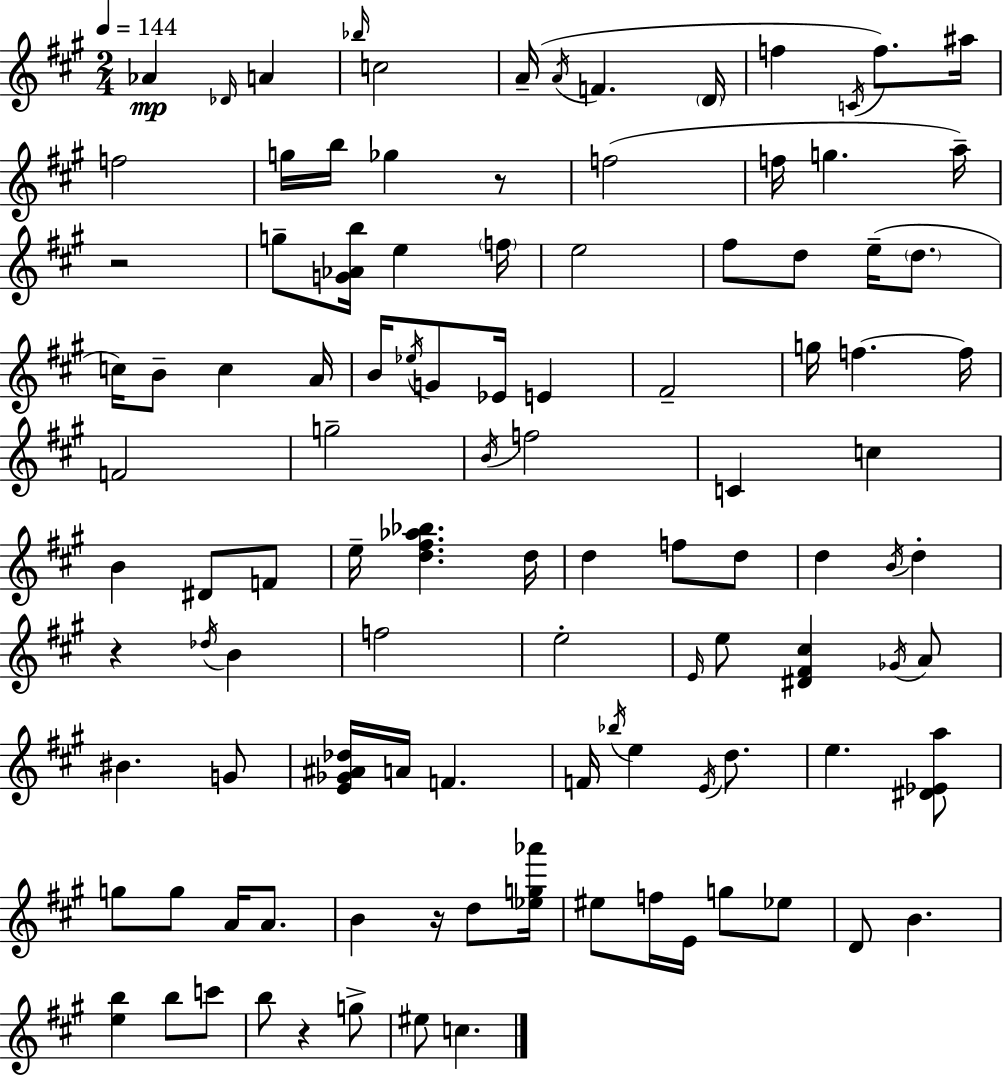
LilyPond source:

{
  \clef treble
  \numericTimeSignature
  \time 2/4
  \key a \major
  \tempo 4 = 144
  aes'4\mp \grace { des'16 } a'4 | \grace { bes''16 } c''2 | a'16--( \acciaccatura { a'16 } f'4. \parenthesize d'16 | f''4 \acciaccatura { c'16 }) f''8. ais''16 | \break f''2 | g''16 b''16 ges''4 r8 | f''2( | f''16 g''4. a''16--) | \break r2 | g''8-- <g' aes' b''>16 e''4 \parenthesize f''16 | e''2 | fis''8 d''8 e''16--( \parenthesize d''8. | \break c''16) b'8-- c''4 a'16 | b'16 \acciaccatura { ees''16 } g'8 ees'16 e'4 | fis'2-- | g''16 f''4.~ f''16 | \break f'2 | g''2-- | \acciaccatura { b'16 } f''2 | c'4 c''4 | \break b'4 dis'8 f'8 | e''16-- <d'' fis'' aes'' bes''>4. d''16 | d''4 f''8 d''8 | d''4 \acciaccatura { b'16 } d''4-. | \break r4 \acciaccatura { des''16 } b'4 | f''2 | e''2-. | \grace { e'16 } e''8 <dis' fis' cis''>4 \acciaccatura { ges'16 } a'8 | \break bis'4. g'8 | <e' ges' ais' des''>16 a'16 f'4. | f'16 \acciaccatura { bes''16 } e''4 \acciaccatura { e'16 } d''8. | e''4. <dis' ees' a''>8 | \break g''8 g''8 a'16 a'8. | b'4 r16 d''8 <ees'' g'' aes'''>16 | eis''8 f''16 e'16 g''8 ees''8 | d'8 b'4. | \break <e'' b''>4 b''8 c'''8 | b''8 r4 g''8-> | eis''8 c''4. | \bar "|."
}